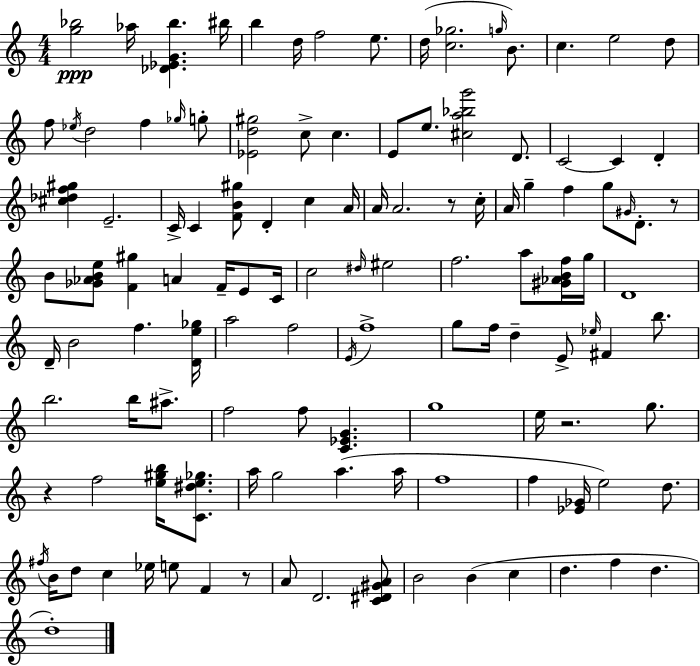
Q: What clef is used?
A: treble